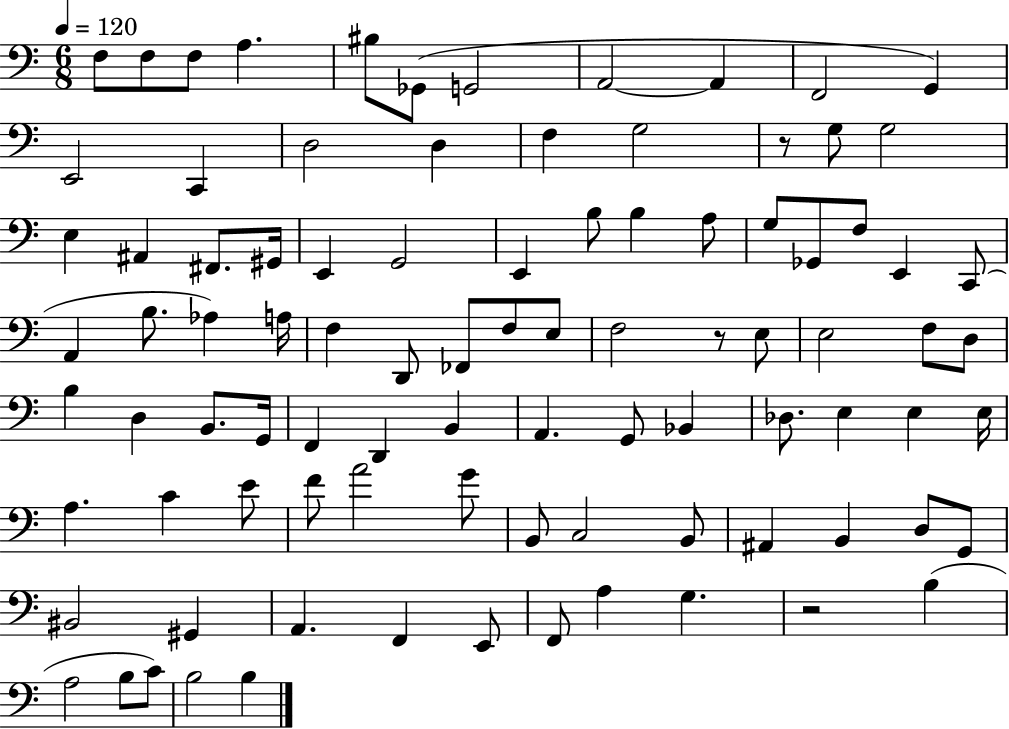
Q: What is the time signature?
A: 6/8